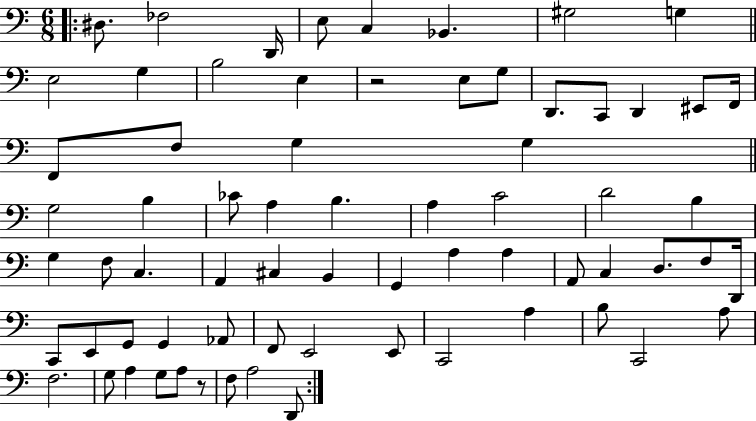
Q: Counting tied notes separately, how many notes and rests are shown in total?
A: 69